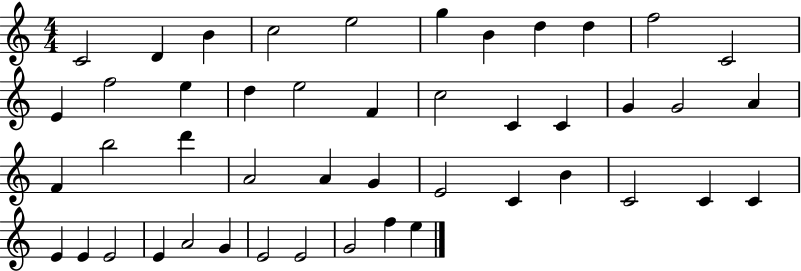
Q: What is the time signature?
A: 4/4